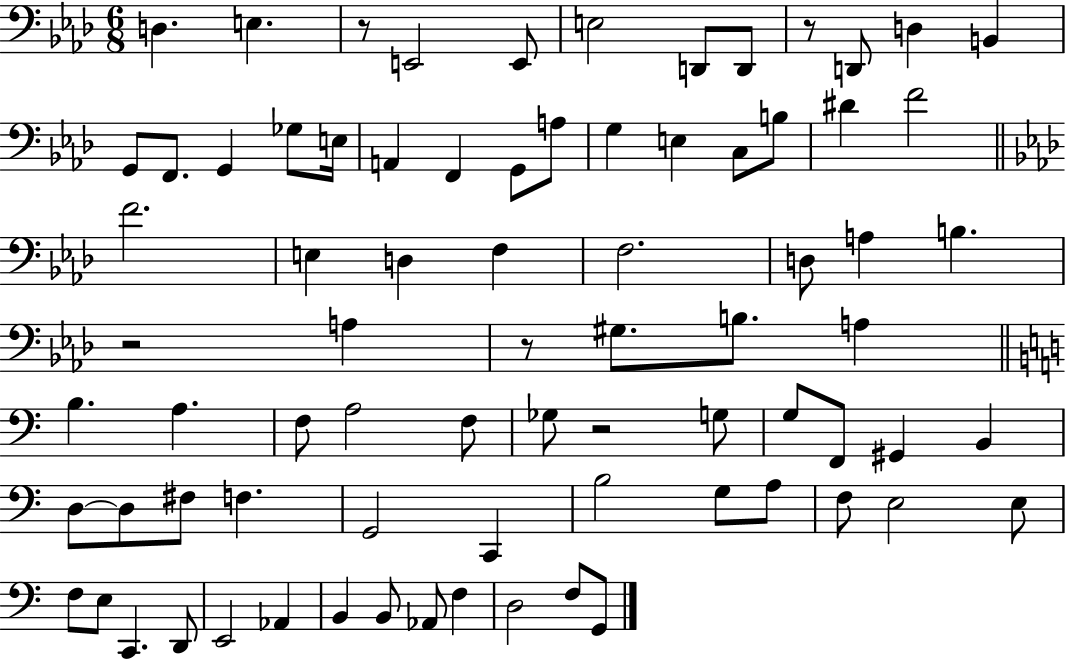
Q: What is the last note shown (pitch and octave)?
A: G2